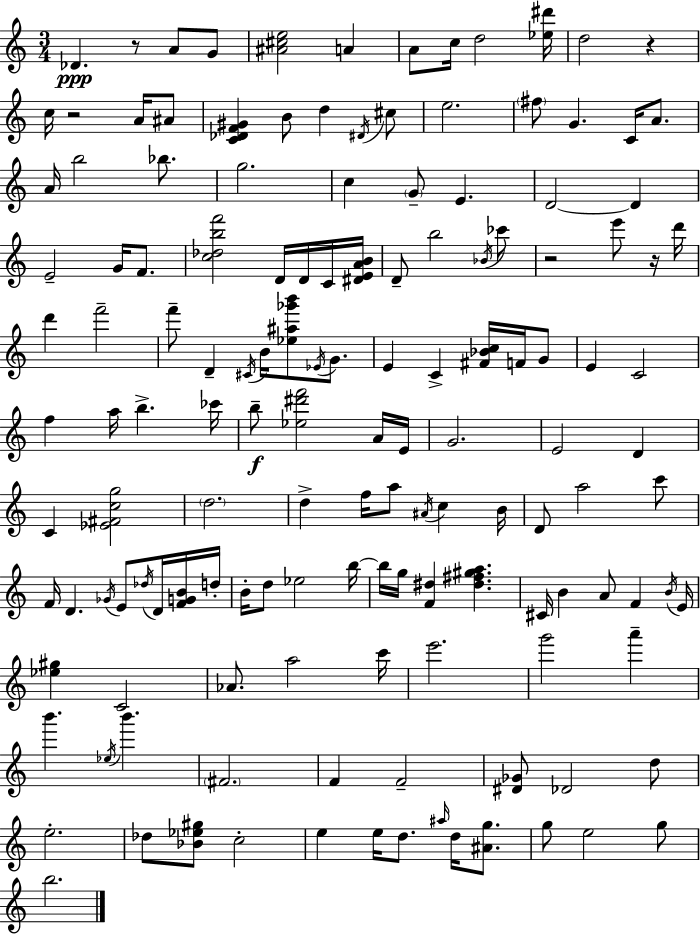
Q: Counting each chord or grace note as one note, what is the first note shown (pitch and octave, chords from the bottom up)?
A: Db4